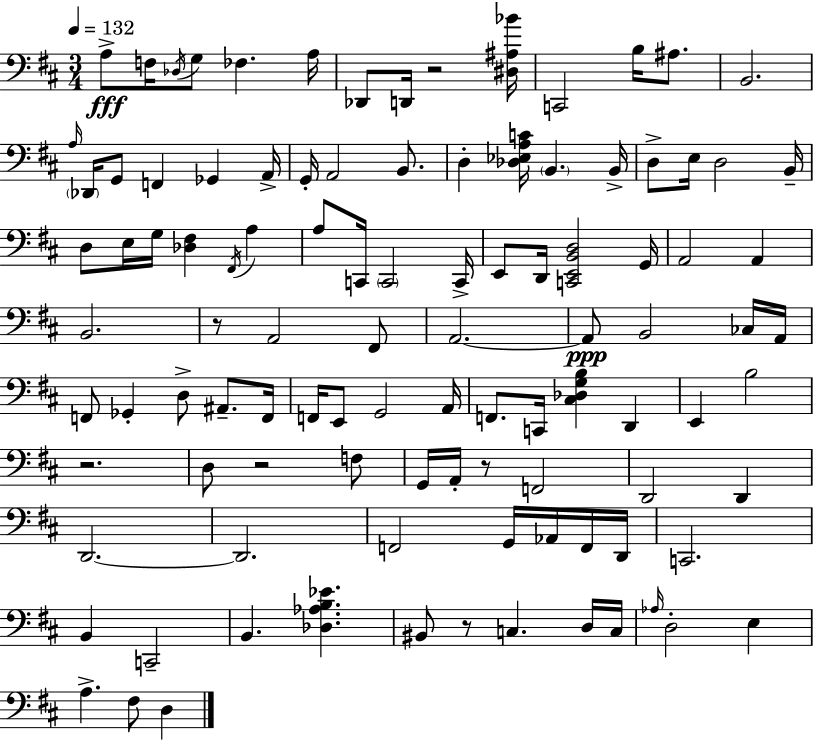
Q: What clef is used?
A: bass